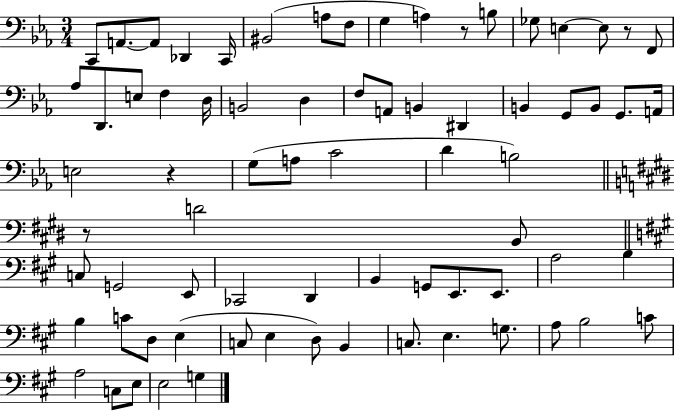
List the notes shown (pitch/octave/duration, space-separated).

C2/e A2/e. A2/e Db2/q C2/s B#2/h A3/e F3/e G3/q A3/q R/e B3/e Gb3/e E3/q E3/e R/e F2/e Ab3/e D2/e. E3/e F3/q D3/s B2/h D3/q F3/e A2/e B2/q D#2/q B2/q G2/e B2/e G2/e. A2/s E3/h R/q G3/e A3/e C4/h D4/q B3/h R/e D4/h B2/e C3/e G2/h E2/e Cb2/h D2/q B2/q G2/e E2/e. E2/e. A3/h B3/q B3/q C4/e D3/e E3/q C3/e E3/q D3/e B2/q C3/e. E3/q. G3/e. A3/e B3/h C4/e A3/h C3/e E3/e E3/h G3/q